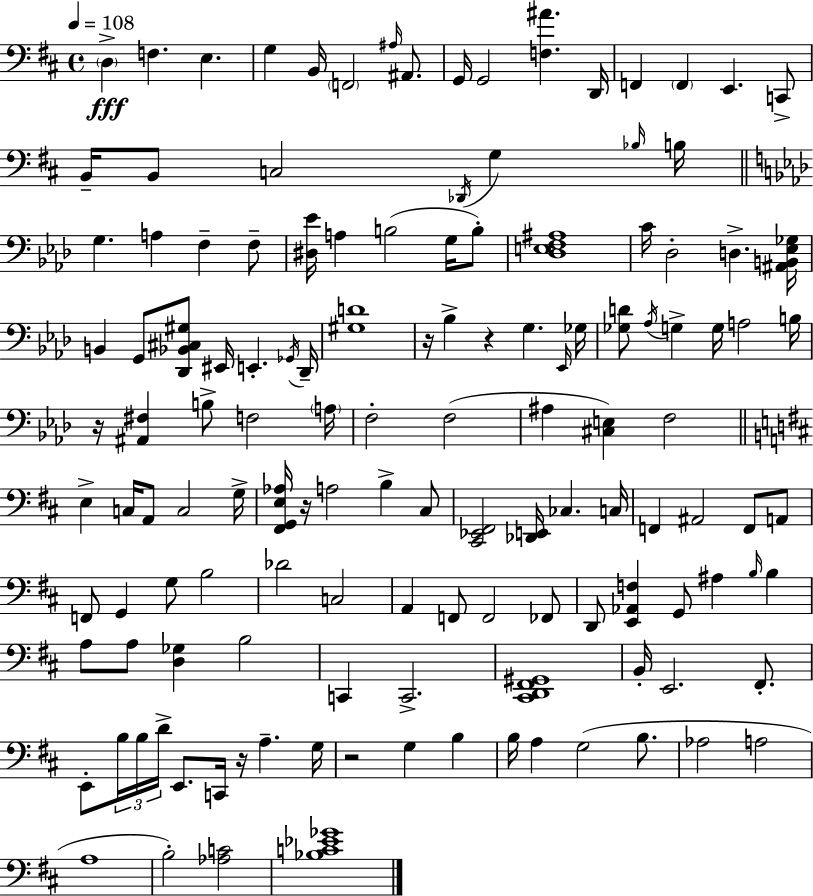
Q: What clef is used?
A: bass